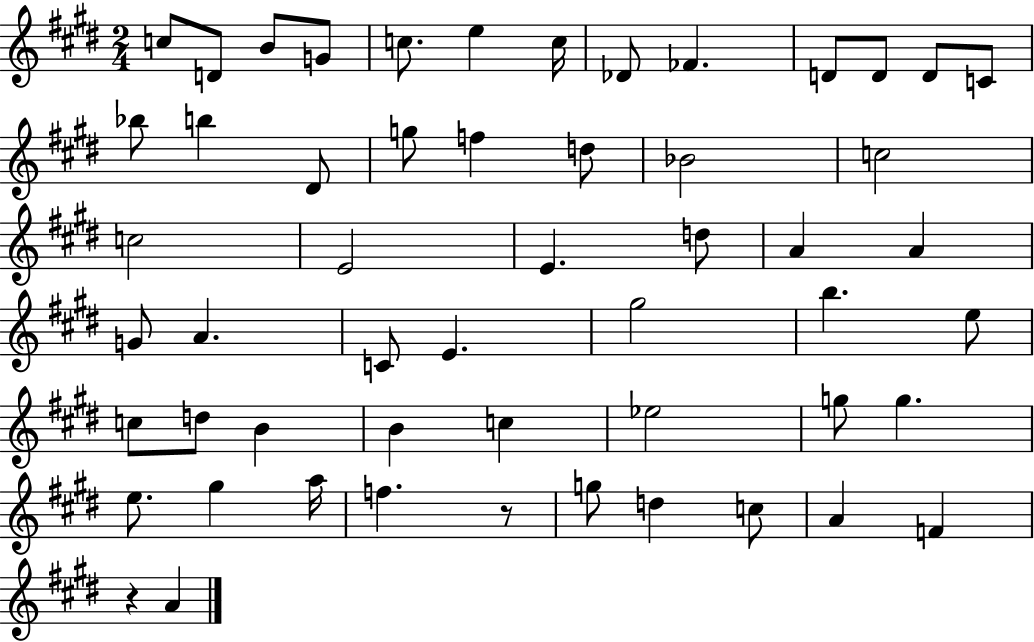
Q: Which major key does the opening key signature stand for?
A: E major